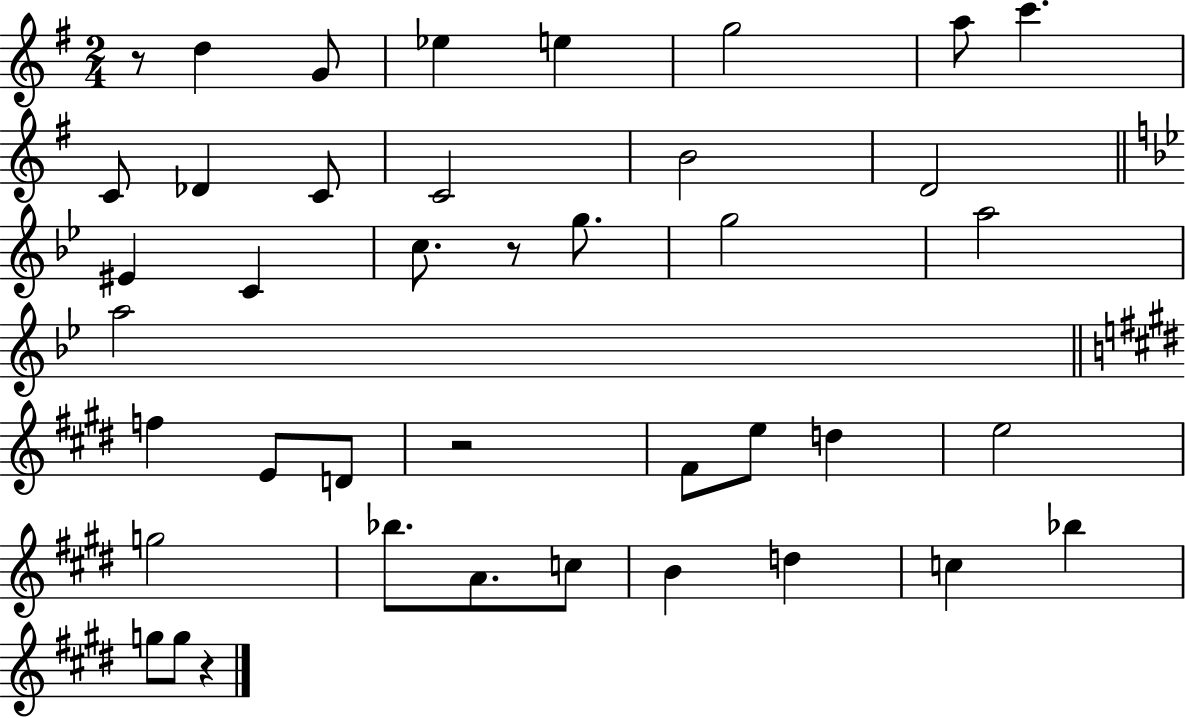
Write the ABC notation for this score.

X:1
T:
M:2/4
L:1/8
K:G
z d2 G | _e2 =e2 | g4 | a c'3 |
C _D2 C | C4 | B4 | D4 ||
K:Bb
^E2 C2 | c3/2 z g3/2 | g4 | a4 |
a4 ||
K:E
=f2 E =D | z4 | F e =d2 | e4 |
=g4 | _b3/2 A3/2 =c | B2 =d2 | =c2 _b2 |
=g =g z2 |]